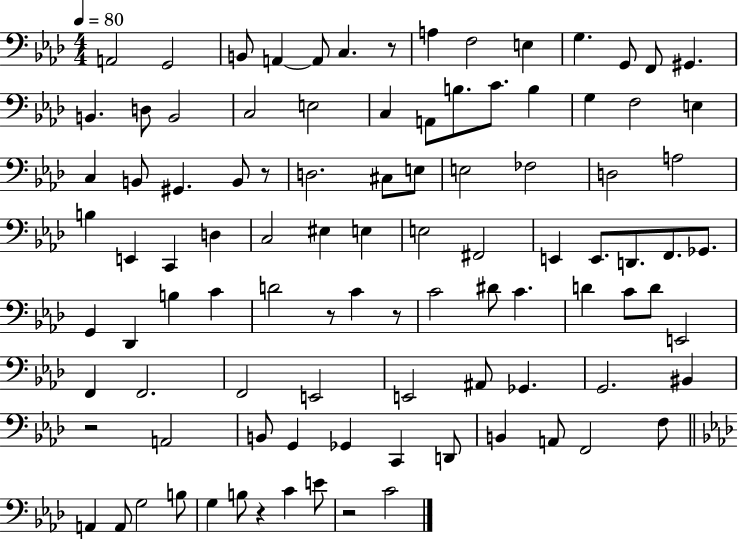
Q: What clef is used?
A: bass